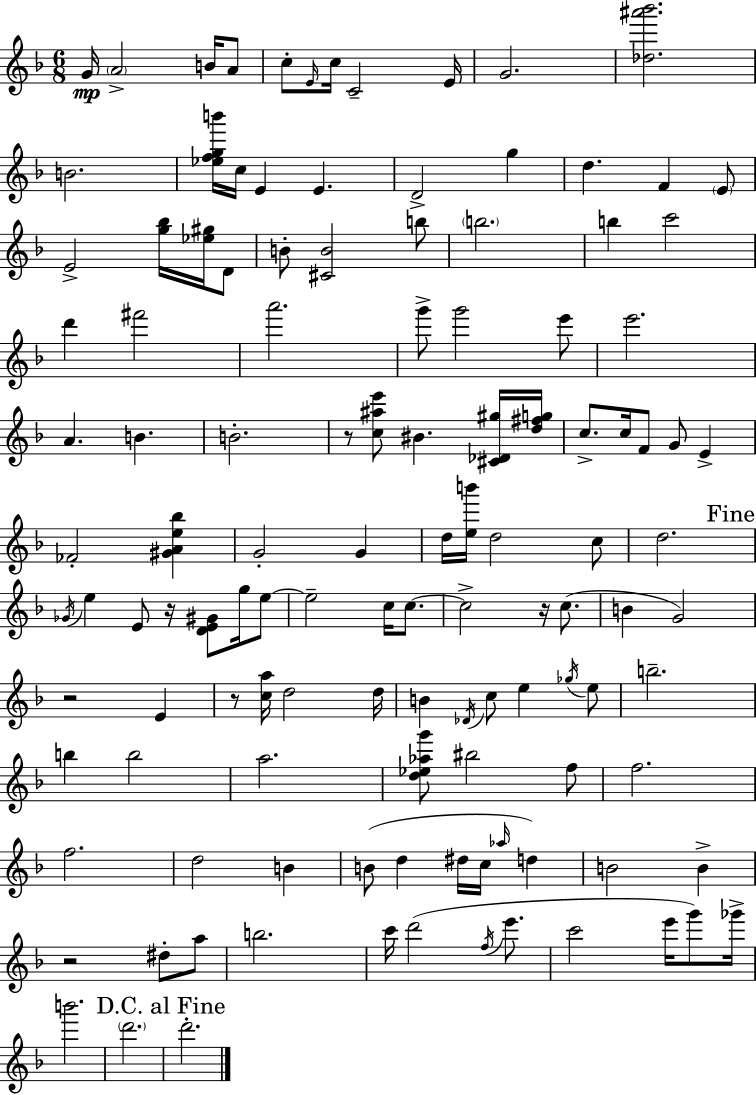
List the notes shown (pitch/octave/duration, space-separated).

G4/s A4/h B4/s A4/e C5/e {E4/s} C5/s C4/h E4/s G4/h. [Db5,A#6,Bb6]/h. B4/h. [Eb5,F5,G5,B6]/s C5/s E4/q E4/q. D4/h G5/q D5/q. F4/q E4/e E4/h [G5,Bb5]/s [Eb5,G#5]/s D4/e B4/e [C#4,B4]/h B5/e B5/h. B5/q C6/h D6/q F#6/h A6/h. G6/e G6/h E6/e E6/h. A4/q. B4/q. B4/h. R/e [C5,A#5,E6]/e B#4/q. [C#4,Db4,G#5]/s [D5,F#5,G5]/s C5/e. C5/s F4/e G4/e E4/q Fb4/h [G#4,A4,E5,Bb5]/q G4/h G4/q D5/s [E5,B6]/s D5/h C5/e D5/h. {Gb4/s} E5/q E4/e R/s [D4,E4,G#4]/e G5/s E5/e E5/h C5/s C5/e. C5/h R/s C5/e. B4/q G4/h R/h E4/q R/e [C5,A5]/s D5/h D5/s B4/q {Db4/s} C5/e E5/q {Gb5/s} E5/e B5/h. B5/q B5/h A5/h. [D5,Eb5,Ab5,G6]/e B#5/h F5/e F5/h. F5/h. D5/h B4/q B4/e D5/q D#5/s C5/s {Ab5/s} D5/q B4/h B4/q R/h D#5/e A5/e B5/h. C6/s D6/h {F5/s} E6/e. C6/h E6/s G6/e Gb6/s B6/h. D6/h. D6/h.